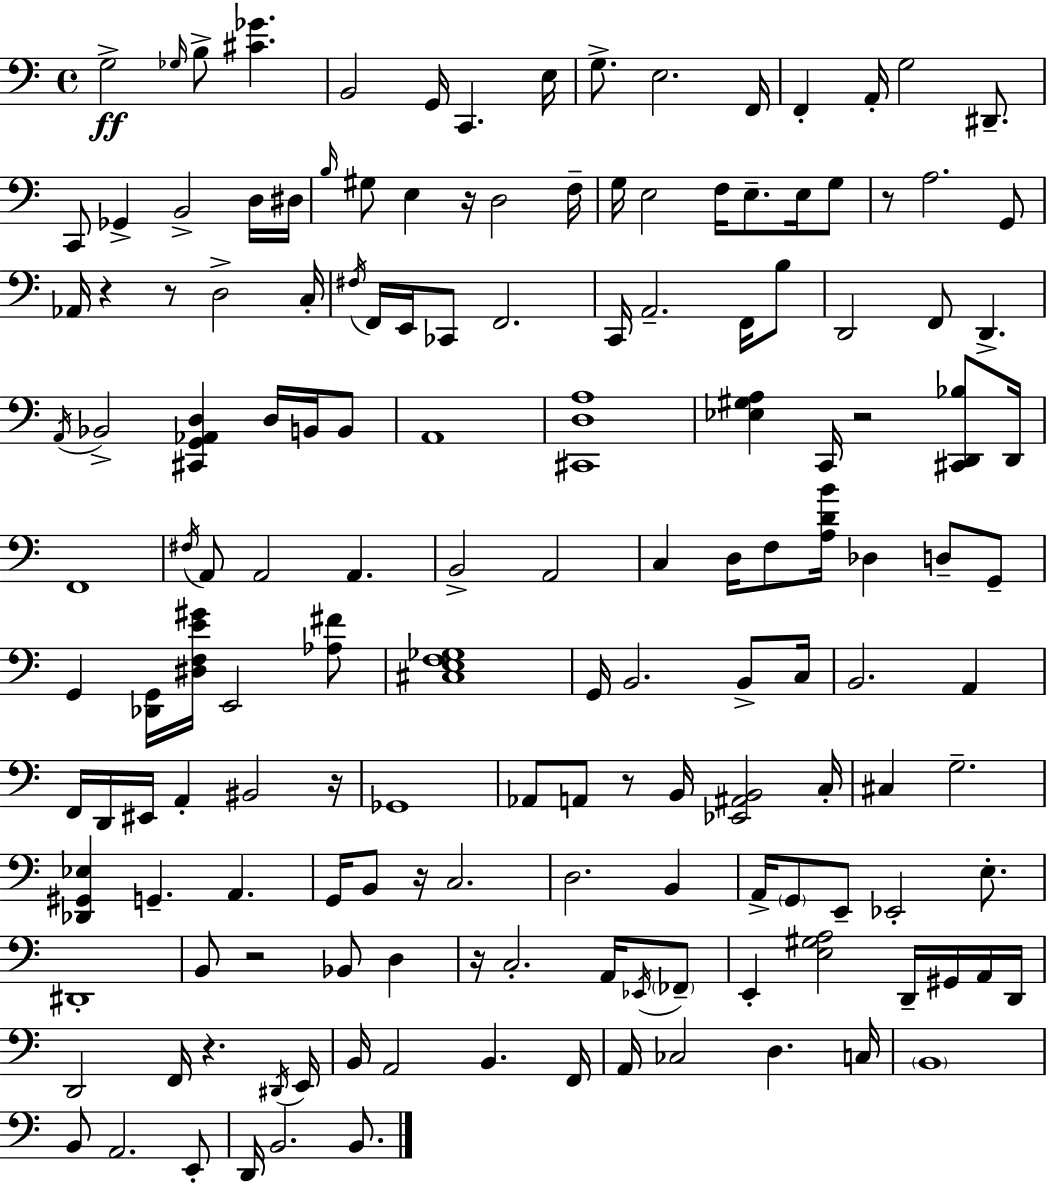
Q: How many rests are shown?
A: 11